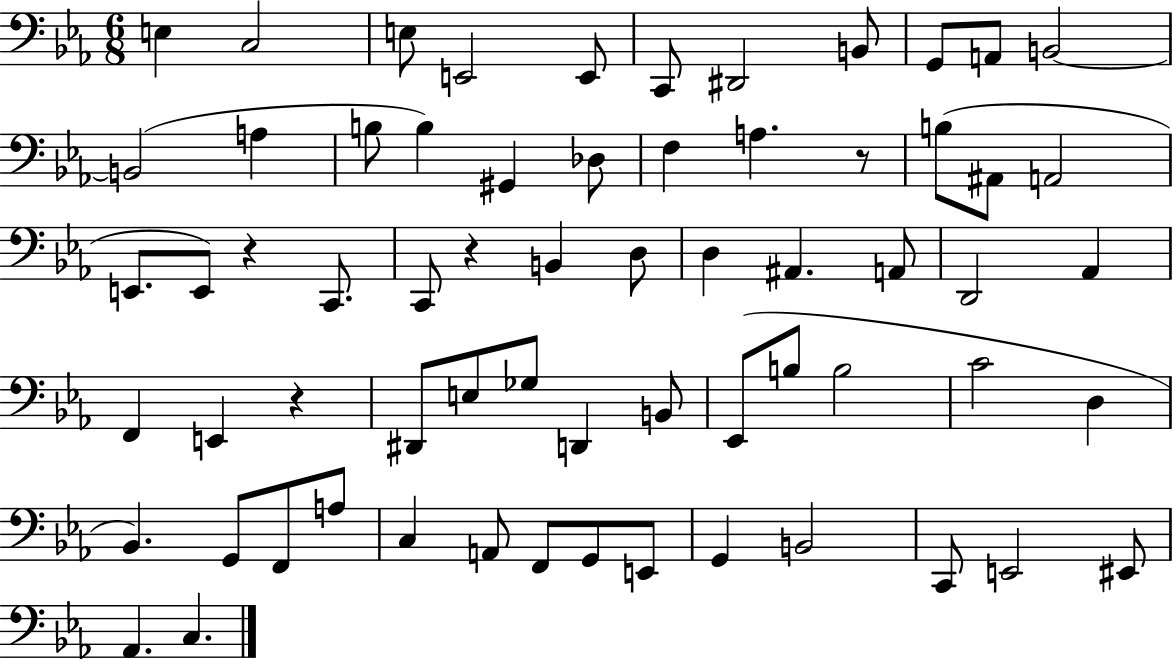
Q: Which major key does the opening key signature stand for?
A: Eb major